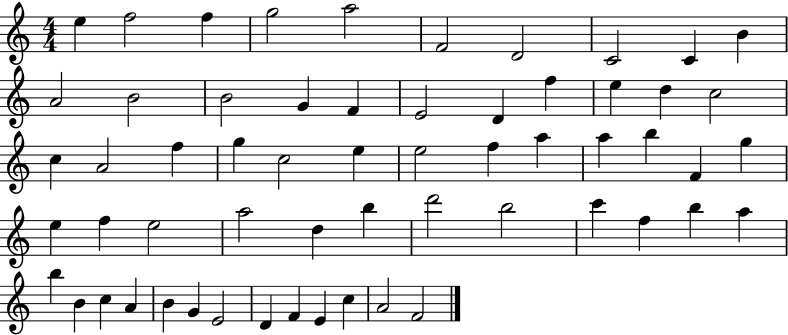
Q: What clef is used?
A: treble